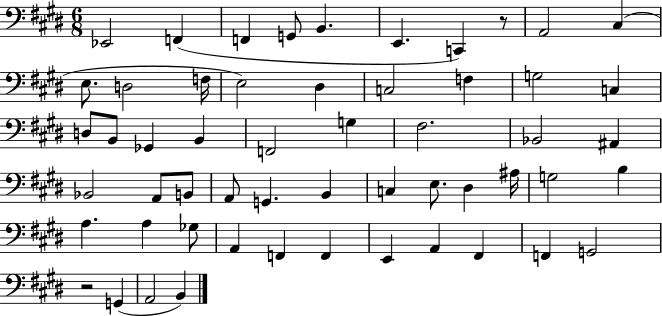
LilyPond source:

{
  \clef bass
  \numericTimeSignature
  \time 6/8
  \key e \major
  ees,2 f,4( | f,4 g,8 b,4. | e,4. c,4) r8 | a,2 cis4( | \break e8. d2 f16 | e2) dis4 | c2 f4 | g2 c4 | \break d8 b,8 ges,4 b,4 | f,2 g4 | fis2. | bes,2 ais,4 | \break bes,2 a,8 b,8 | a,8 g,4. b,4 | c4 e8. dis4 ais16 | g2 b4 | \break a4. a4 ges8 | a,4 f,4 f,4 | e,4 a,4 fis,4 | f,4 g,2 | \break r2 g,4( | a,2 b,4) | \bar "|."
}